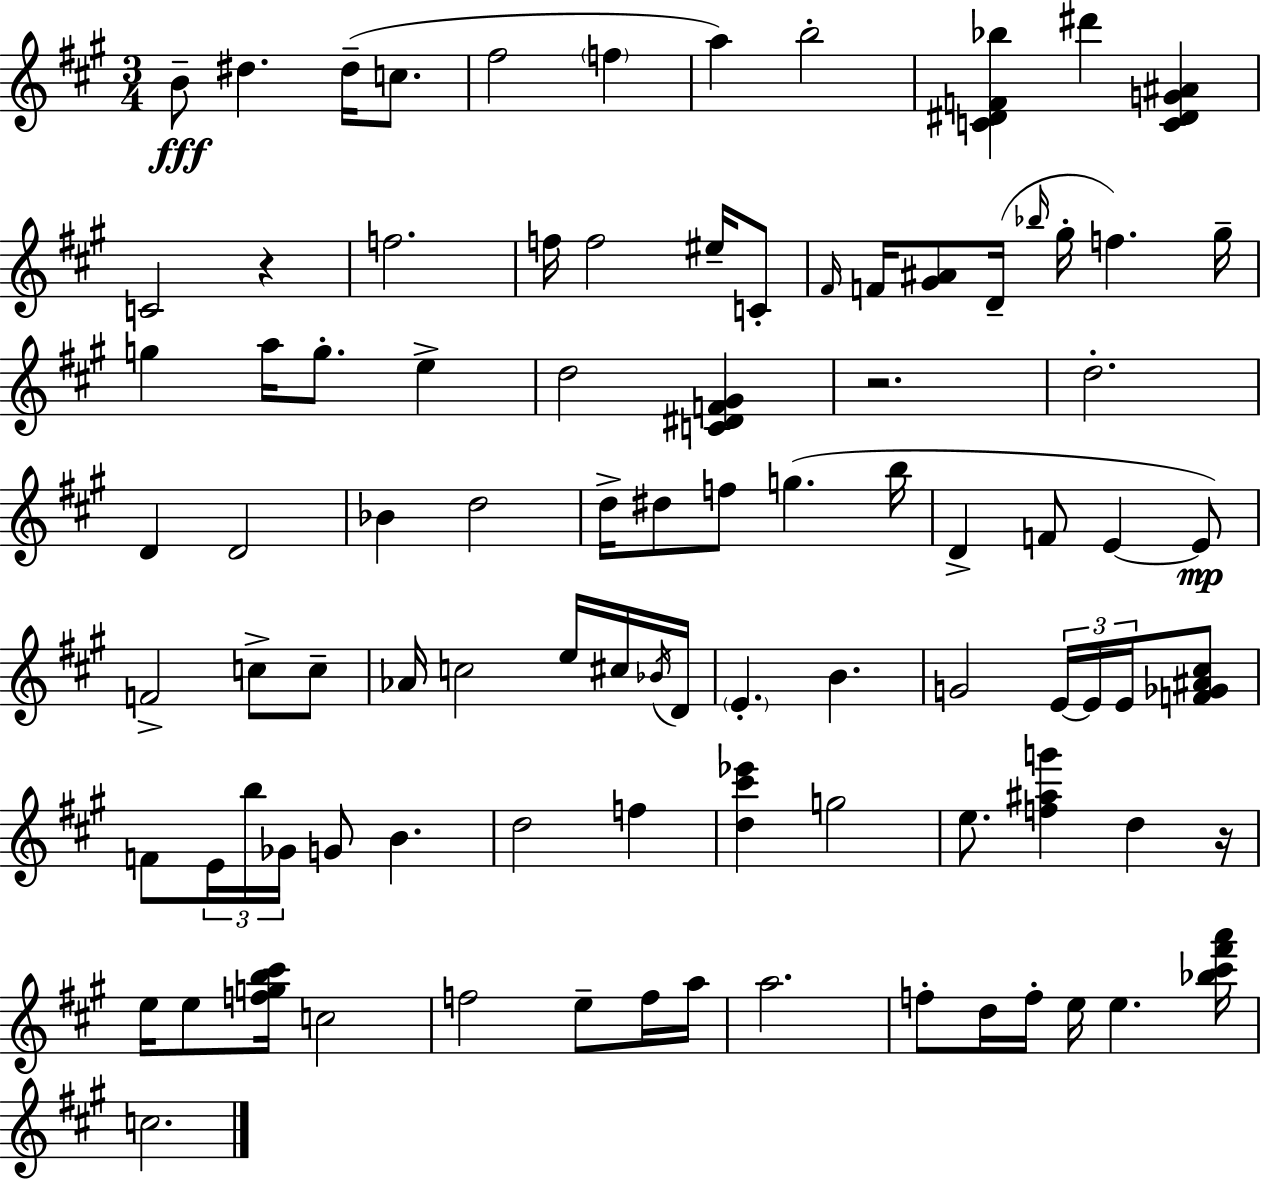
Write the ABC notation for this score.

X:1
T:
M:3/4
L:1/8
K:A
!fff!!tenuto!B ^d3 (!tenuto!^d/2 =c3/2 | f4 =f2 | a2) .b4 | [=C^D=F_b]2 ^d'2 [=C^D=G^A]2 |
=C4 z2 | =f6 | =f/2 =f4 !tenuto!^e/2 .=C | {F/2} =F/2 [G^A] (!tenuto!D/2 {_b/2} .g/2 =f3) !tenuto!g/2 |
=g2 a/2 .=g3/2 !accent!e2 | d4 [=C^D=FG]2 | z6 | .d6 |
D2 D4 | _B2 d4 | !accent!d/2 ^d =f (=g3 b/2 | !accent!D2 =F E2- !mp!E) |
!accent!=F4 !accent!=c !tenuto!=c | _A/2 =c4 e/2 ^c/2 {/_B/2} D/2 | .E3 B3 | =G4 (3E/2- E/2 E/2 [=F_G^Ac] |
=F (3E/2 b/2 _G/2 =G B3 | d4 =f2 | [dc'_e']2 =g4 | e3/2 [=f^a=g']2 d2 z/2 |
e/2 e [=f=gbc']/2 =c4 | =f4 !tenuto!e =f/2 a/2 | a6 | .=f d/2 .=f/2 e/2 e3 [_bc'^f'a']/2 |
=c6 |]